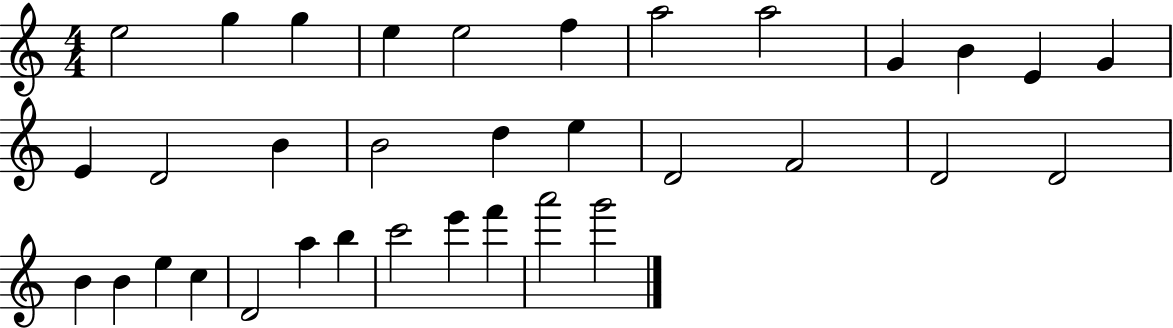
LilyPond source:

{
  \clef treble
  \numericTimeSignature
  \time 4/4
  \key c \major
  e''2 g''4 g''4 | e''4 e''2 f''4 | a''2 a''2 | g'4 b'4 e'4 g'4 | \break e'4 d'2 b'4 | b'2 d''4 e''4 | d'2 f'2 | d'2 d'2 | \break b'4 b'4 e''4 c''4 | d'2 a''4 b''4 | c'''2 e'''4 f'''4 | a'''2 g'''2 | \break \bar "|."
}